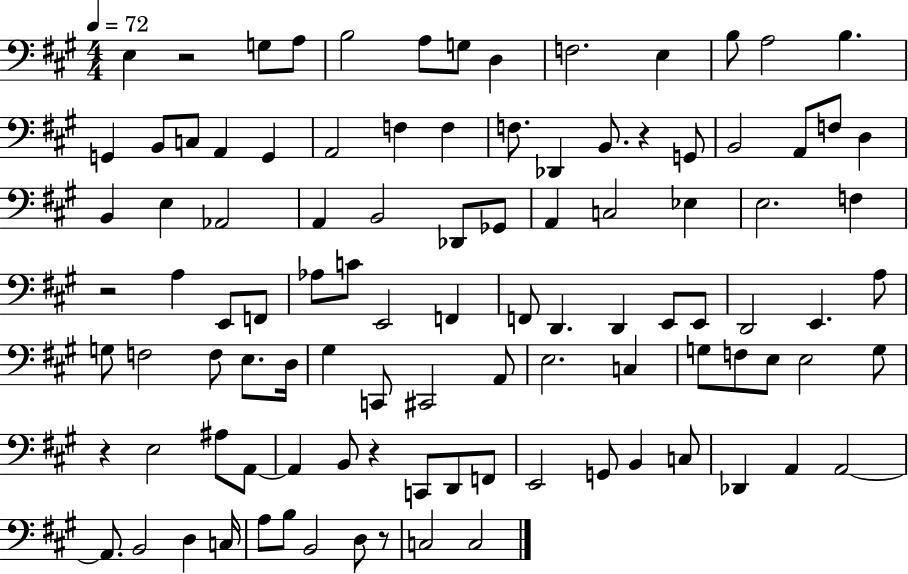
{
  \clef bass
  \numericTimeSignature
  \time 4/4
  \key a \major
  \tempo 4 = 72
  e4 r2 g8 a8 | b2 a8 g8 d4 | f2. e4 | b8 a2 b4. | \break g,4 b,8 c8 a,4 g,4 | a,2 f4 f4 | f8. des,4 b,8. r4 g,8 | b,2 a,8 f8 d4 | \break b,4 e4 aes,2 | a,4 b,2 des,8 ges,8 | a,4 c2 ees4 | e2. f4 | \break r2 a4 e,8 f,8 | aes8 c'8 e,2 f,4 | f,8 d,4. d,4 e,8 e,8 | d,2 e,4. a8 | \break g8 f2 f8 e8. d16 | gis4 c,8 cis,2 a,8 | e2. c4 | g8 f8 e8 e2 g8 | \break r4 e2 ais8 a,8~ | a,4 b,8 r4 c,8 d,8 f,8 | e,2 g,8 b,4 c8 | des,4 a,4 a,2~ | \break a,8. b,2 d4 c16 | a8 b8 b,2 d8 r8 | c2 c2 | \bar "|."
}